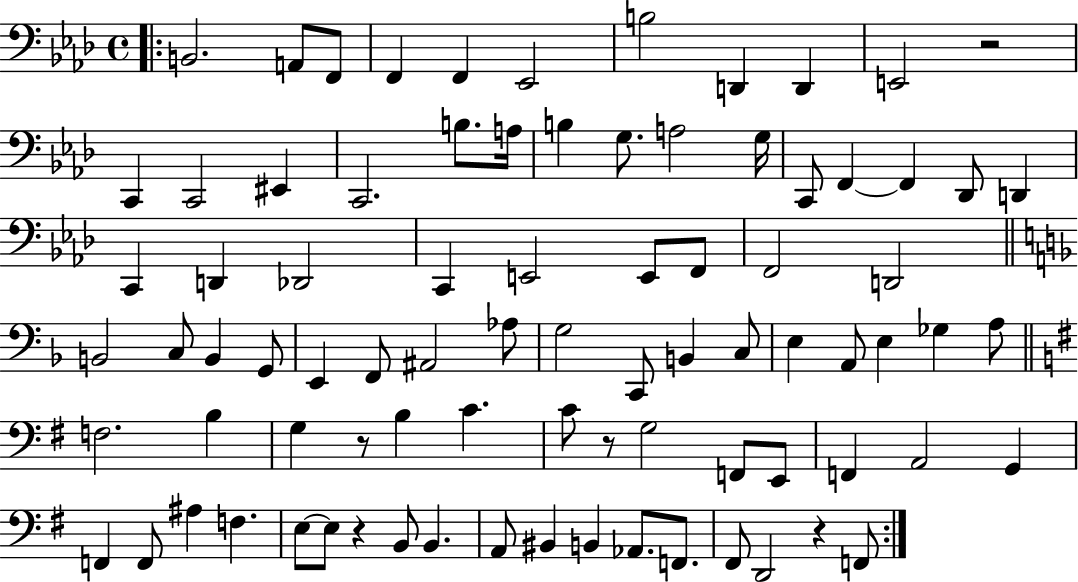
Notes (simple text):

B2/h. A2/e F2/e F2/q F2/q Eb2/h B3/h D2/q D2/q E2/h R/h C2/q C2/h E#2/q C2/h. B3/e. A3/s B3/q G3/e. A3/h G3/s C2/e F2/q F2/q Db2/e D2/q C2/q D2/q Db2/h C2/q E2/h E2/e F2/e F2/h D2/h B2/h C3/e B2/q G2/e E2/q F2/e A#2/h Ab3/e G3/h C2/e B2/q C3/e E3/q A2/e E3/q Gb3/q A3/e F3/h. B3/q G3/q R/e B3/q C4/q. C4/e R/e G3/h F2/e E2/e F2/q A2/h G2/q F2/q F2/e A#3/q F3/q. E3/e E3/e R/q B2/e B2/q. A2/e B#2/q B2/q Ab2/e. F2/e. F#2/e D2/h R/q F2/e